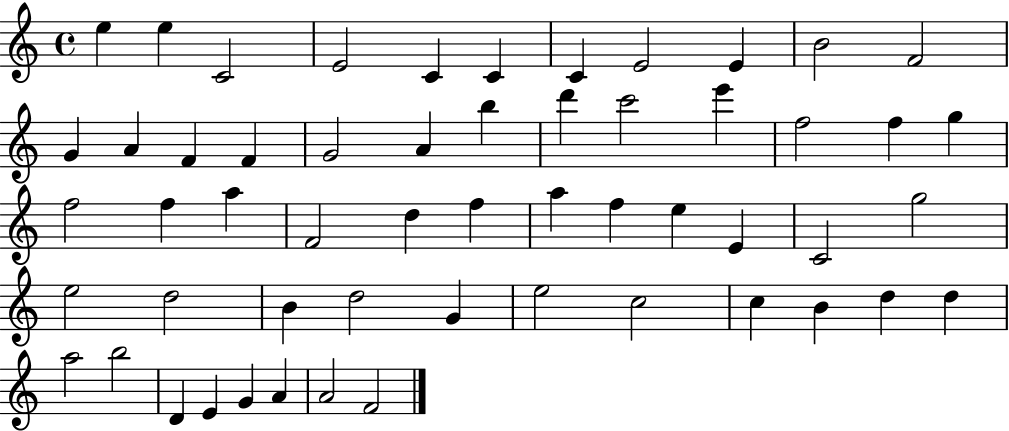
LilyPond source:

{
  \clef treble
  \time 4/4
  \defaultTimeSignature
  \key c \major
  e''4 e''4 c'2 | e'2 c'4 c'4 | c'4 e'2 e'4 | b'2 f'2 | \break g'4 a'4 f'4 f'4 | g'2 a'4 b''4 | d'''4 c'''2 e'''4 | f''2 f''4 g''4 | \break f''2 f''4 a''4 | f'2 d''4 f''4 | a''4 f''4 e''4 e'4 | c'2 g''2 | \break e''2 d''2 | b'4 d''2 g'4 | e''2 c''2 | c''4 b'4 d''4 d''4 | \break a''2 b''2 | d'4 e'4 g'4 a'4 | a'2 f'2 | \bar "|."
}